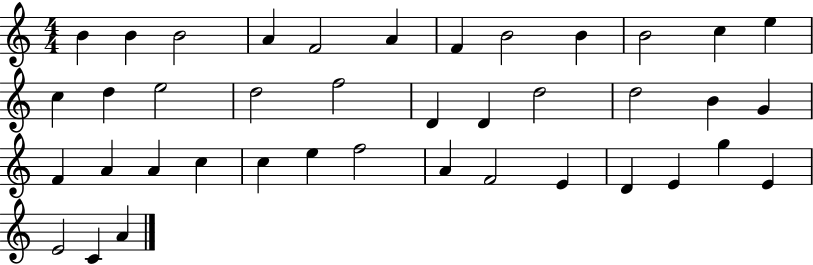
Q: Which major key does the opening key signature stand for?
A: C major